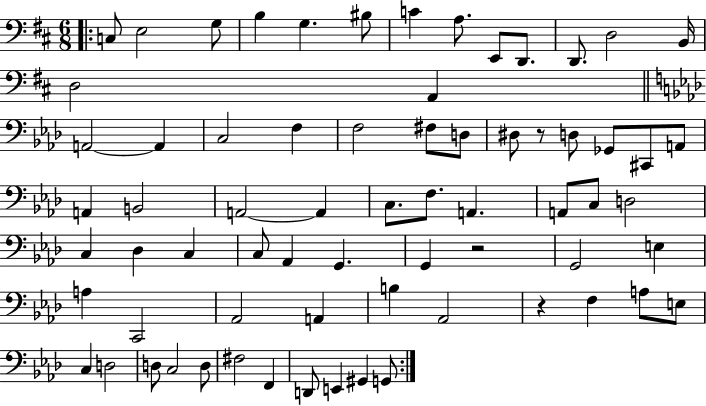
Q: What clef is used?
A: bass